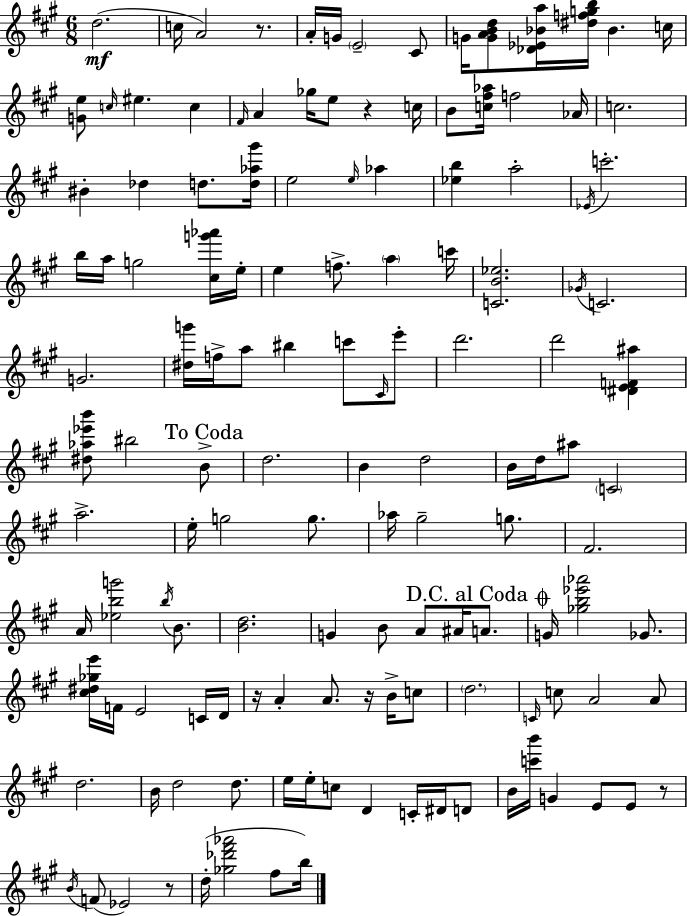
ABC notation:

X:1
T:
M:6/8
L:1/8
K:A
(!mf!d6 | =c/2 A4) z3/2 | .A/2 =G/2 !tenuto!E4 C | =G/2 [=GABd] [_D_E_Ba]/2 [^d=f=g=b]/2 _B3 =c/2 |
[=Ge] {=c/2} ^e3 =c2 | {F/2} A2 _g/2 e z2 =c/2 | B [=cf_a]/2 =f4 _A/2 | =c6 |
.^B2 _d2 =d3/2 [=d_ag']/2 | e4 {e/2} _a2 | [_eb]2 .a4 | {/_E/2} .=c'6 |
b/2 a/2 =g4 [c=g'_a']/2 .e/2 | e2 !accent!=f3/2 a2 =c'/2 | [=CB_e]6 | {/_G/2} =C6 |
=G6 | [^d=g']/2 !accent!=f/2 a ^b2 =c' {^C/2} .e' | d'6 | d'4 [^DE=F^a]2 |
[^d_a_e'b'] ^b4 !accent!=B "^To Coda"| d6 | B2 d4 | B/2 d/2 ^a =C4 |
!accent!a6 | .e/2 =g4 =g3/2 | _a/2 !tenuto!g4 =g3/2 | F6 |
A/2 [_eb=g']4 {/b/2} B3/2 | [Bd]6 | =G2 B A ^A/2 =A3/2 "^D.C. al Coda"| !coda!=G/2 [_gb_e'_a']4 _G3/2 |
[c^d_ge']/2 =F/2 E4 =C/2 =D/2 | z/2 .A2 A3/2 z/2 !accent!B/2 =c | d6 | {=C/2} =c A4 A |
d6 | B/2 d4 d3/2 | e/2 .e/2 =c D2 .=C/2 ^D/2 =D | B/2 [=c'b']/2 =G2 E E z |
{/B/2} (=F _E4) z | (.d/2 [_g_d'f'_a']4 f b/2) |]